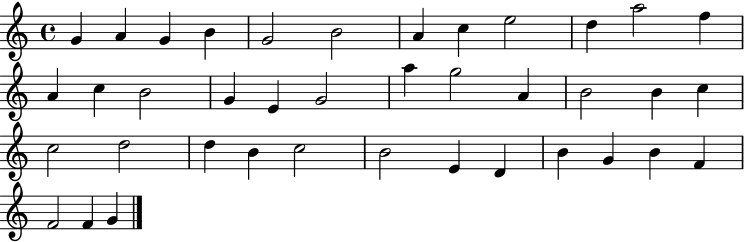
G4/q A4/q G4/q B4/q G4/h B4/h A4/q C5/q E5/h D5/q A5/h F5/q A4/q C5/q B4/h G4/q E4/q G4/h A5/q G5/h A4/q B4/h B4/q C5/q C5/h D5/h D5/q B4/q C5/h B4/h E4/q D4/q B4/q G4/q B4/q F4/q F4/h F4/q G4/q